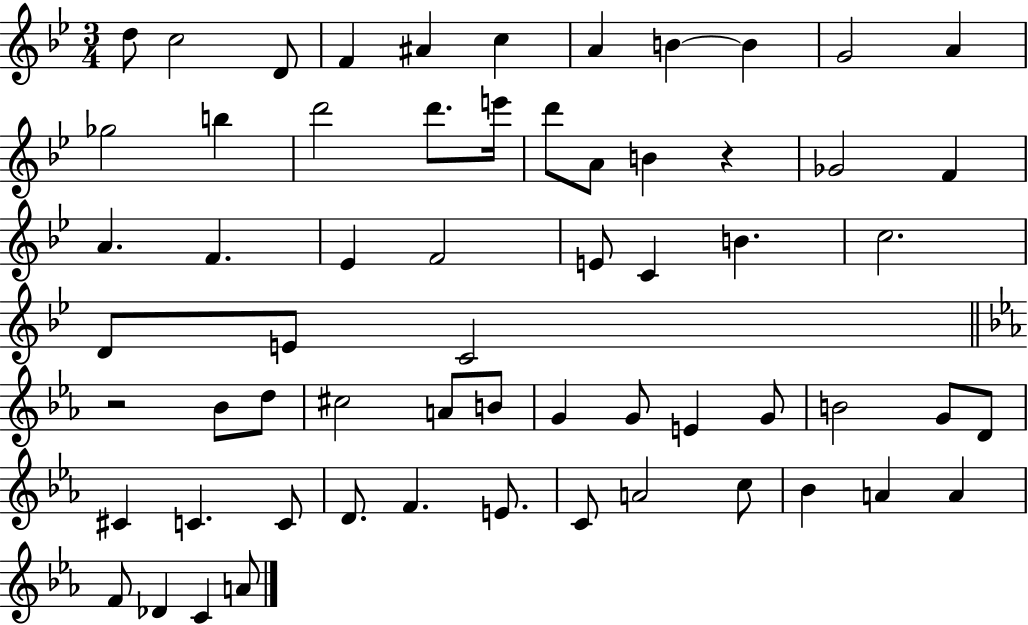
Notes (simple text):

D5/e C5/h D4/e F4/q A#4/q C5/q A4/q B4/q B4/q G4/h A4/q Gb5/h B5/q D6/h D6/e. E6/s D6/e A4/e B4/q R/q Gb4/h F4/q A4/q. F4/q. Eb4/q F4/h E4/e C4/q B4/q. C5/h. D4/e E4/e C4/h R/h Bb4/e D5/e C#5/h A4/e B4/e G4/q G4/e E4/q G4/e B4/h G4/e D4/e C#4/q C4/q. C4/e D4/e. F4/q. E4/e. C4/e A4/h C5/e Bb4/q A4/q A4/q F4/e Db4/q C4/q A4/e